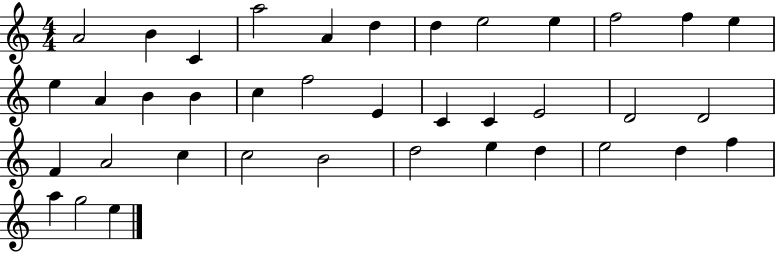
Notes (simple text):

A4/h B4/q C4/q A5/h A4/q D5/q D5/q E5/h E5/q F5/h F5/q E5/q E5/q A4/q B4/q B4/q C5/q F5/h E4/q C4/q C4/q E4/h D4/h D4/h F4/q A4/h C5/q C5/h B4/h D5/h E5/q D5/q E5/h D5/q F5/q A5/q G5/h E5/q